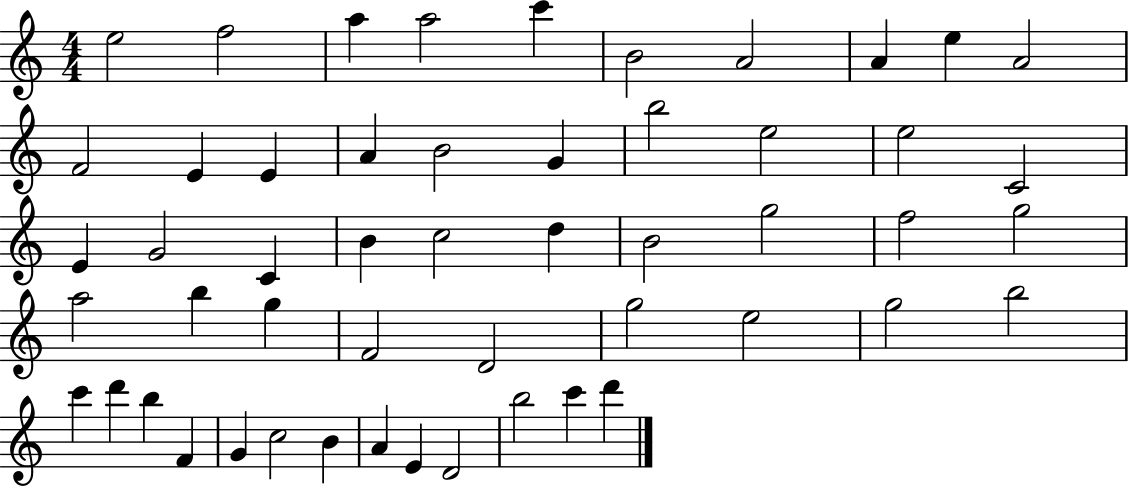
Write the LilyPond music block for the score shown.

{
  \clef treble
  \numericTimeSignature
  \time 4/4
  \key c \major
  e''2 f''2 | a''4 a''2 c'''4 | b'2 a'2 | a'4 e''4 a'2 | \break f'2 e'4 e'4 | a'4 b'2 g'4 | b''2 e''2 | e''2 c'2 | \break e'4 g'2 c'4 | b'4 c''2 d''4 | b'2 g''2 | f''2 g''2 | \break a''2 b''4 g''4 | f'2 d'2 | g''2 e''2 | g''2 b''2 | \break c'''4 d'''4 b''4 f'4 | g'4 c''2 b'4 | a'4 e'4 d'2 | b''2 c'''4 d'''4 | \break \bar "|."
}